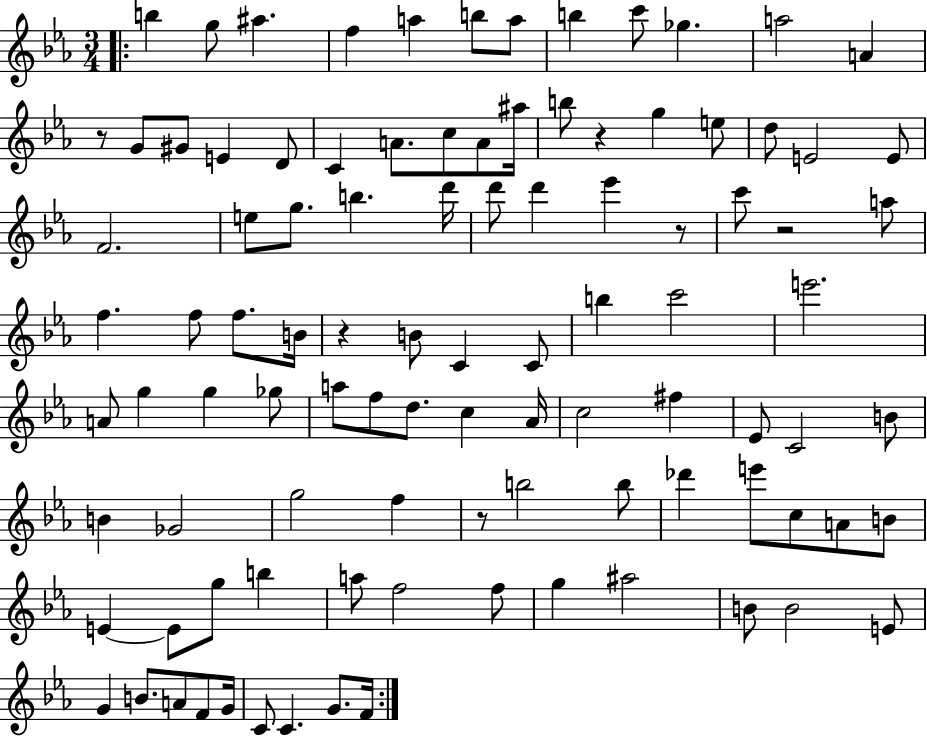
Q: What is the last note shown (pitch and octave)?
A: F4